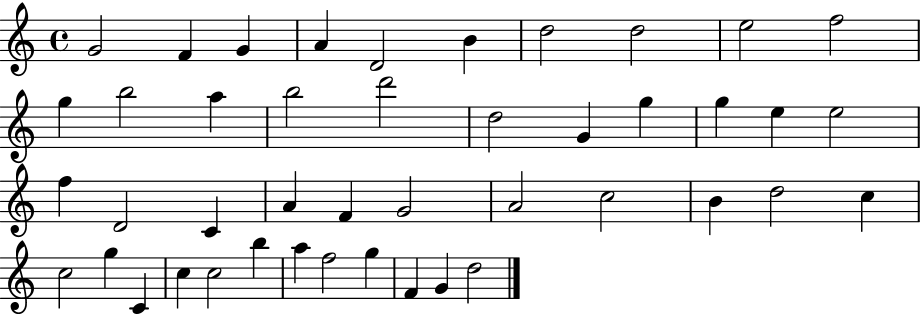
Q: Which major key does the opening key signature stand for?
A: C major